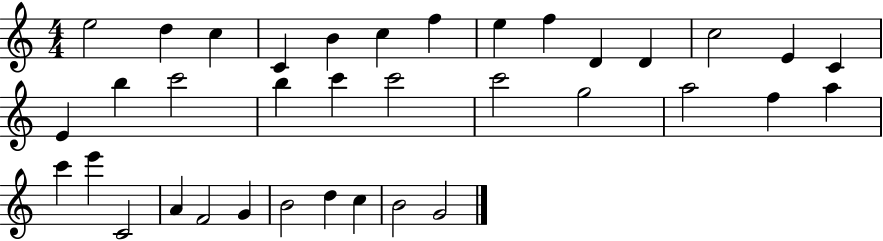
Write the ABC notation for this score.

X:1
T:
M:4/4
L:1/8
K:C
e4 d2 c2 | C2 B2 c2 f2 | e2 f2 D2 D2 | c4 E2 C2 |
E2 b2 c'4 | b2 c'2 c'4 | c'4 g4 | a4 f2 a2 |
c'2 e'2 C4 | A2 F4 G2 | B4 d2 c2 | B4 G4 |]